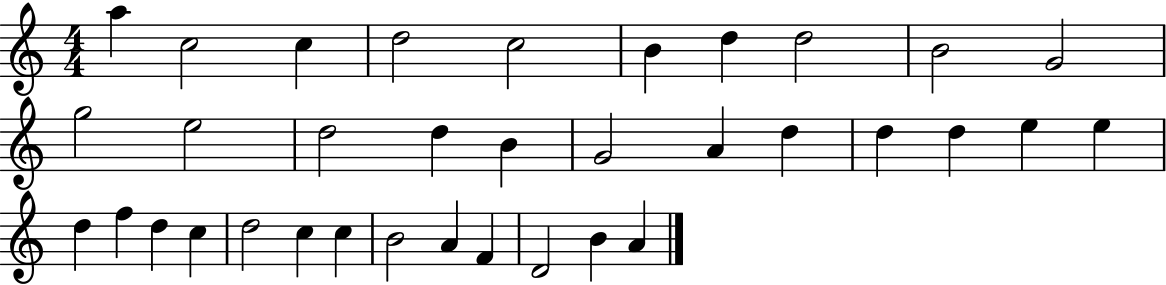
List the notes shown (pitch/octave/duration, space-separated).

A5/q C5/h C5/q D5/h C5/h B4/q D5/q D5/h B4/h G4/h G5/h E5/h D5/h D5/q B4/q G4/h A4/q D5/q D5/q D5/q E5/q E5/q D5/q F5/q D5/q C5/q D5/h C5/q C5/q B4/h A4/q F4/q D4/h B4/q A4/q